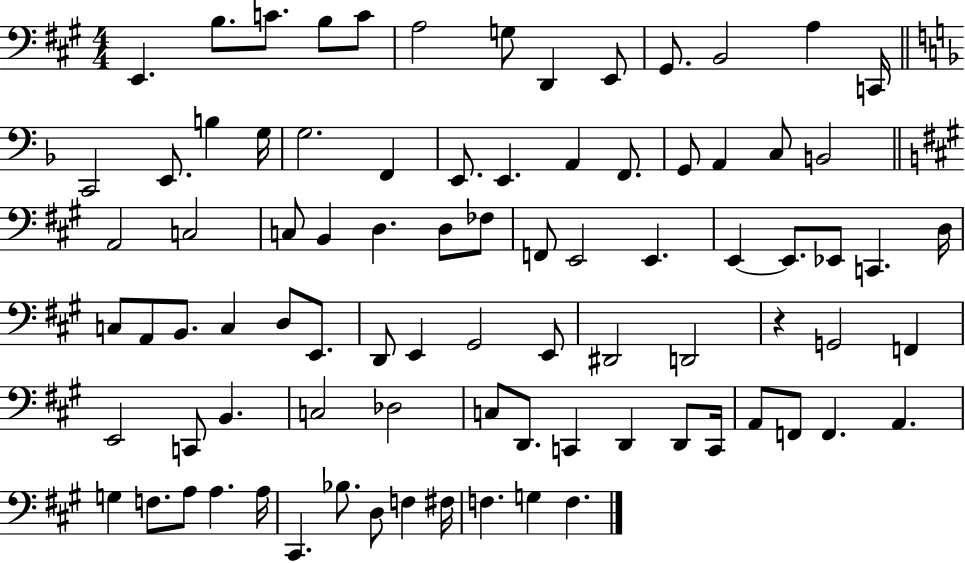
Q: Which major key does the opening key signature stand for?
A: A major